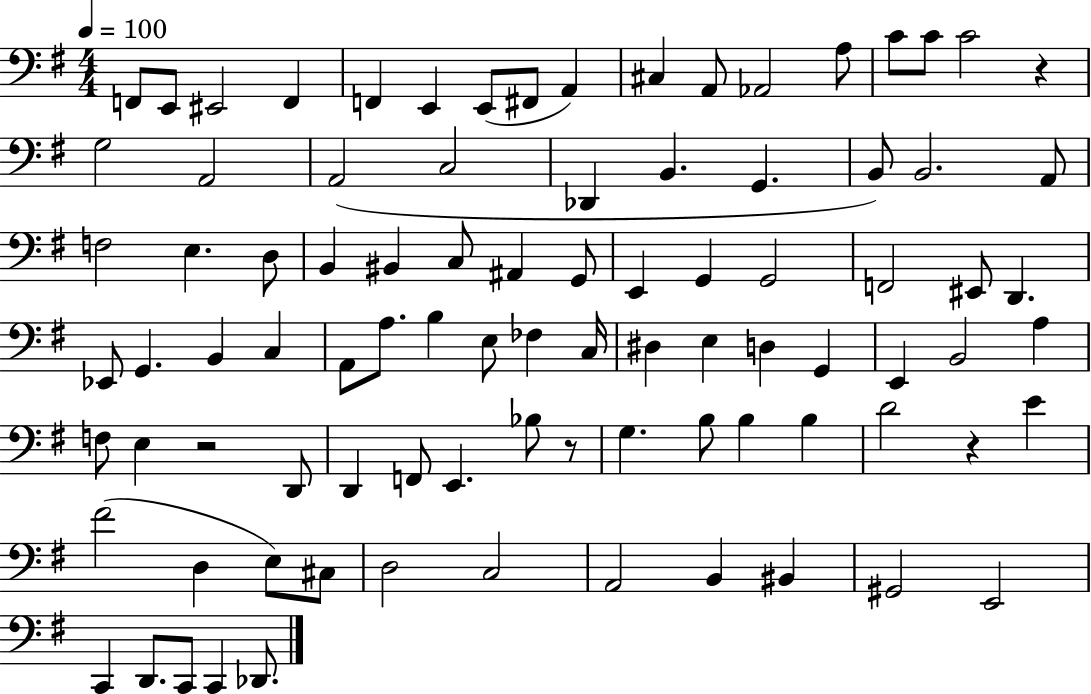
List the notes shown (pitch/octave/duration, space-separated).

F2/e E2/e E#2/h F2/q F2/q E2/q E2/e F#2/e A2/q C#3/q A2/e Ab2/h A3/e C4/e C4/e C4/h R/q G3/h A2/h A2/h C3/h Db2/q B2/q. G2/q. B2/e B2/h. A2/e F3/h E3/q. D3/e B2/q B#2/q C3/e A#2/q G2/e E2/q G2/q G2/h F2/h E#2/e D2/q. Eb2/e G2/q. B2/q C3/q A2/e A3/e. B3/q E3/e Fb3/q C3/s D#3/q E3/q D3/q G2/q E2/q B2/h A3/q F3/e E3/q R/h D2/e D2/q F2/e E2/q. Bb3/e R/e G3/q. B3/e B3/q B3/q D4/h R/q E4/q F#4/h D3/q E3/e C#3/e D3/h C3/h A2/h B2/q B#2/q G#2/h E2/h C2/q D2/e. C2/e C2/q Db2/e.